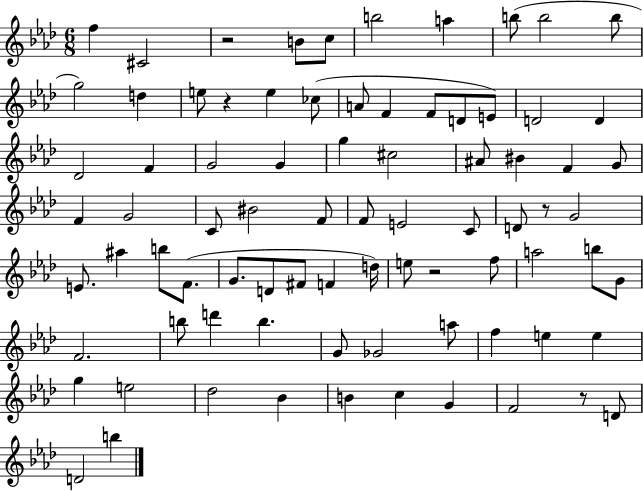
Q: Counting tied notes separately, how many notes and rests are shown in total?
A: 81